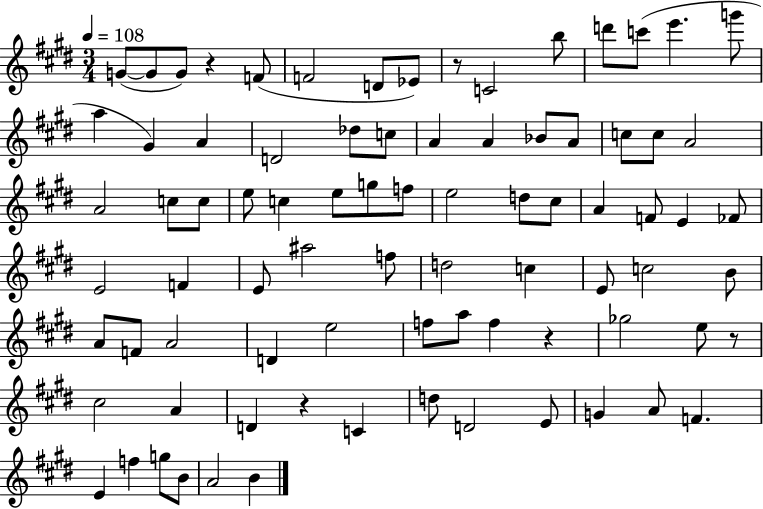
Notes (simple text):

G4/e G4/e G4/e R/q F4/e F4/h D4/e Eb4/e R/e C4/h B5/e D6/e C6/e E6/q. G6/e A5/q G#4/q A4/q D4/h Db5/e C5/e A4/q A4/q Bb4/e A4/e C5/e C5/e A4/h A4/h C5/e C5/e E5/e C5/q E5/e G5/e F5/e E5/h D5/e C#5/e A4/q F4/e E4/q Fb4/e E4/h F4/q E4/e A#5/h F5/e D5/h C5/q E4/e C5/h B4/e A4/e F4/e A4/h D4/q E5/h F5/e A5/e F5/q R/q Gb5/h E5/e R/e C#5/h A4/q D4/q R/q C4/q D5/e D4/h E4/e G4/q A4/e F4/q. E4/q F5/q G5/e B4/e A4/h B4/q